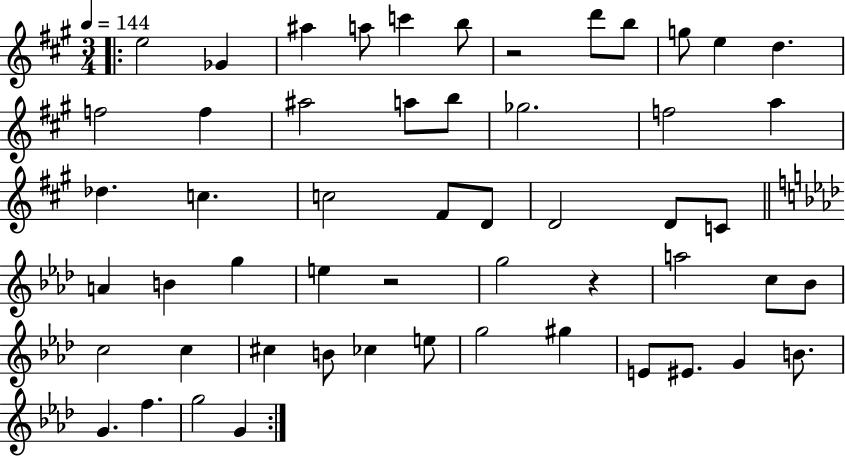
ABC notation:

X:1
T:
M:3/4
L:1/8
Q:1/4=144
K:A
|: e4 _G2 | ^a2 =a =c'2 b | z4 d' b | =g e2 d3 |
=f4 =f2 | ^a4 =a b | _g6 | =f4 a2 |
_d3 =c3 | =c4 F D | D4 D =C ||
K:Ab
=A2 =B2 g2 | =e2 z4 | g4 z2 | =a4 c B |
c4 c2 | ^c2 =B _c2 =e | g4 ^g2 | =E ^E3/2 G2 =B3/2 |
G3 f3 | g4 G2 :|